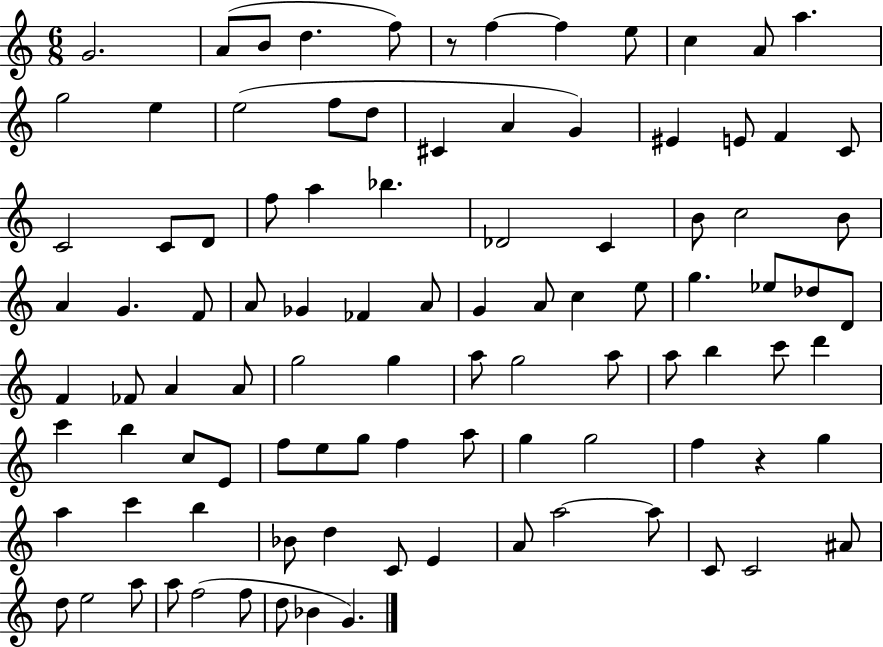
{
  \clef treble
  \numericTimeSignature
  \time 6/8
  \key c \major
  g'2. | a'8( b'8 d''4. f''8) | r8 f''4~ f''4 e''8 | c''4 a'8 a''4. | \break g''2 e''4 | e''2( f''8 d''8 | cis'4 a'4 g'4) | eis'4 e'8 f'4 c'8 | \break c'2 c'8 d'8 | f''8 a''4 bes''4. | des'2 c'4 | b'8 c''2 b'8 | \break a'4 g'4. f'8 | a'8 ges'4 fes'4 a'8 | g'4 a'8 c''4 e''8 | g''4. ees''8 des''8 d'8 | \break f'4 fes'8 a'4 a'8 | g''2 g''4 | a''8 g''2 a''8 | a''8 b''4 c'''8 d'''4 | \break c'''4 b''4 c''8 e'8 | f''8 e''8 g''8 f''4 a''8 | g''4 g''2 | f''4 r4 g''4 | \break a''4 c'''4 b''4 | bes'8 d''4 c'8 e'4 | a'8 a''2~ a''8 | c'8 c'2 ais'8 | \break d''8 e''2 a''8 | a''8 f''2( f''8 | d''8 bes'4 g'4.) | \bar "|."
}